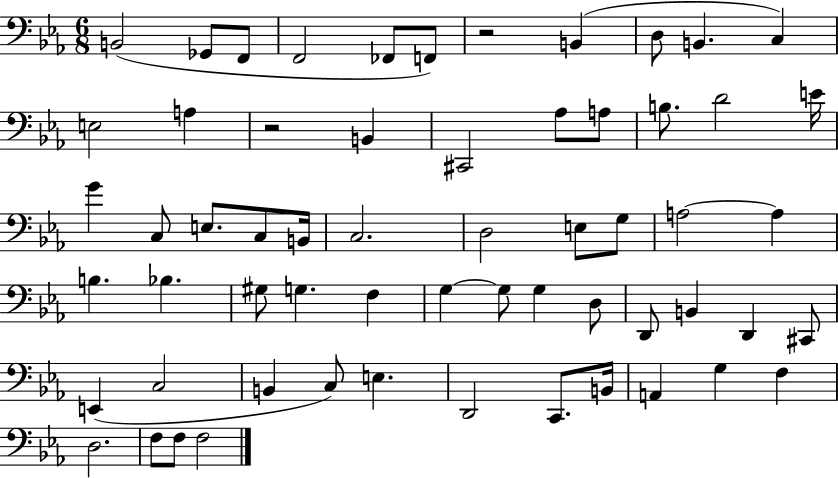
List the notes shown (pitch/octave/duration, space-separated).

B2/h Gb2/e F2/e F2/h Fb2/e F2/e R/h B2/q D3/e B2/q. C3/q E3/h A3/q R/h B2/q C#2/h Ab3/e A3/e B3/e. D4/h E4/s G4/q C3/e E3/e. C3/e B2/s C3/h. D3/h E3/e G3/e A3/h A3/q B3/q. Bb3/q. G#3/e G3/q. F3/q G3/q G3/e G3/q D3/e D2/e B2/q D2/q C#2/e E2/q C3/h B2/q C3/e E3/q. D2/h C2/e. B2/s A2/q G3/q F3/q D3/h. F3/e F3/e F3/h